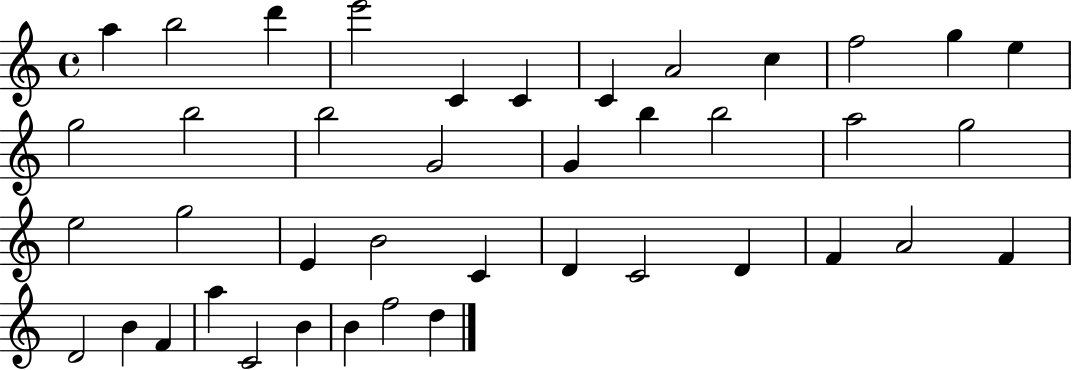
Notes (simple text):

A5/q B5/h D6/q E6/h C4/q C4/q C4/q A4/h C5/q F5/h G5/q E5/q G5/h B5/h B5/h G4/h G4/q B5/q B5/h A5/h G5/h E5/h G5/h E4/q B4/h C4/q D4/q C4/h D4/q F4/q A4/h F4/q D4/h B4/q F4/q A5/q C4/h B4/q B4/q F5/h D5/q